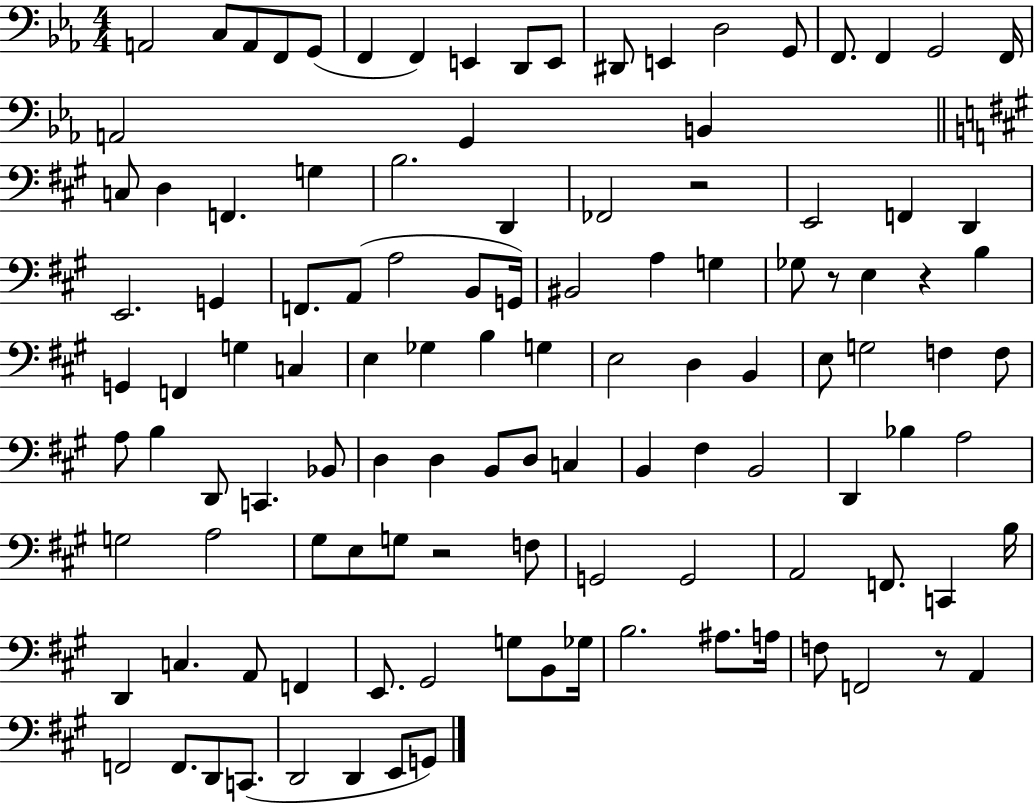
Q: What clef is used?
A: bass